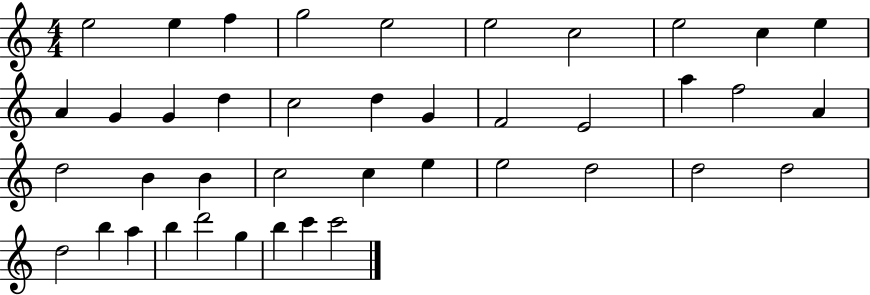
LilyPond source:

{
  \clef treble
  \numericTimeSignature
  \time 4/4
  \key c \major
  e''2 e''4 f''4 | g''2 e''2 | e''2 c''2 | e''2 c''4 e''4 | \break a'4 g'4 g'4 d''4 | c''2 d''4 g'4 | f'2 e'2 | a''4 f''2 a'4 | \break d''2 b'4 b'4 | c''2 c''4 e''4 | e''2 d''2 | d''2 d''2 | \break d''2 b''4 a''4 | b''4 d'''2 g''4 | b''4 c'''4 c'''2 | \bar "|."
}